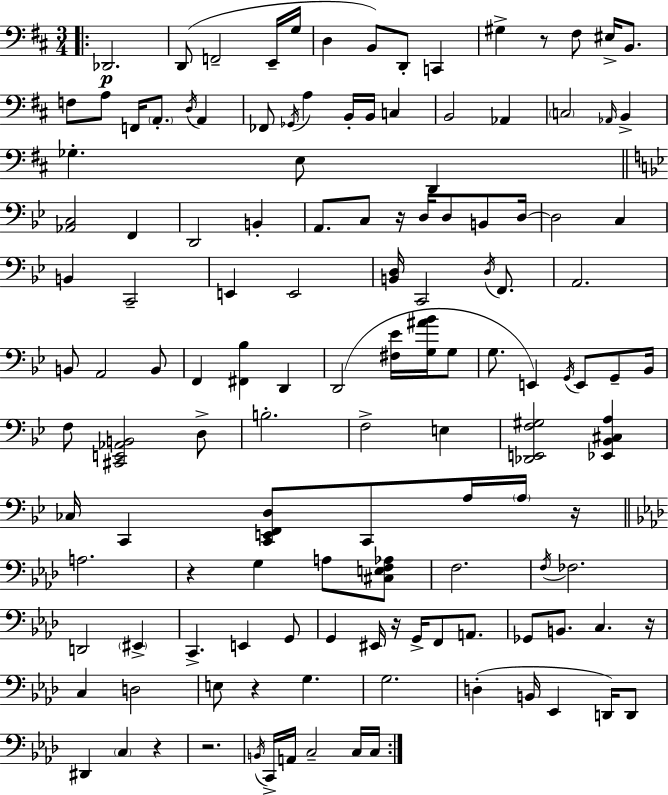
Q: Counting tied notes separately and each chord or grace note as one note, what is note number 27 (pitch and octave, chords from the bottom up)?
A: Ab2